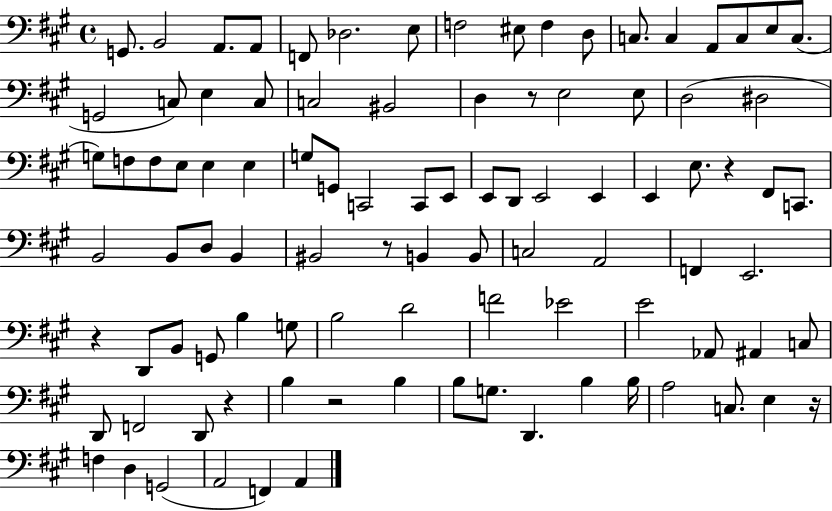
X:1
T:
M:C
L:1/8
K:A clef=bass
=G,,3/2 B,,4 A,,3/2 A,, | =F,, _D,6 E, | =F,4 ^E, =F,2 D, | =C,3/2 =C,2 A,, =C, E, (=C,3/2 |
=G,,4 =C,) E,2 =C, | =C,4 ^B,,4 | D,2 z E,4 E, | (D,4 ^D,4 |
=G,) =F, =F, E, E,2 E,2 | =G, =G,, =C,,4 =C,, E,, | E,, D,, E,,4 E,,2 | E,,2 E,3/2 z2 F,, =C,,3/2 |
B,,4 B,, D, B,,2 | ^B,,4 z =B,,2 =B,, | =C,4 A,,4 | =F,,2 E,,6 |
z2 D,, B,, =G,, B,2 =G, | B,4 D4 | =F4 _E4 | E4 _A,, ^A,,2 =C, |
D,, =F,,4 D,, z2 | B,2 z4 B,2 | B, =G,3/2 D,,3 B,2 B,/2 | A,4 =C,3/2 E,2 z/2 |
=F,2 D,2 (=G,,4 | A,,4 =F,,2) A,,2 |]